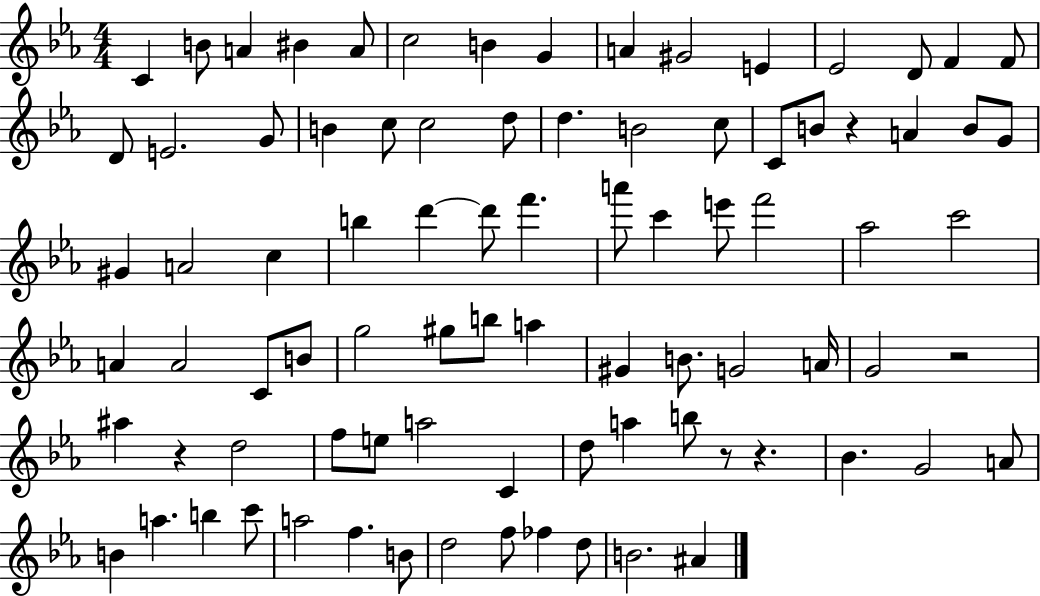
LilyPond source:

{
  \clef treble
  \numericTimeSignature
  \time 4/4
  \key ees \major
  c'4 b'8 a'4 bis'4 a'8 | c''2 b'4 g'4 | a'4 gis'2 e'4 | ees'2 d'8 f'4 f'8 | \break d'8 e'2. g'8 | b'4 c''8 c''2 d''8 | d''4. b'2 c''8 | c'8 b'8 r4 a'4 b'8 g'8 | \break gis'4 a'2 c''4 | b''4 d'''4~ d'''8 f'''4. | a'''8 c'''4 e'''8 f'''2 | aes''2 c'''2 | \break a'4 a'2 c'8 b'8 | g''2 gis''8 b''8 a''4 | gis'4 b'8. g'2 a'16 | g'2 r2 | \break ais''4 r4 d''2 | f''8 e''8 a''2 c'4 | d''8 a''4 b''8 r8 r4. | bes'4. g'2 a'8 | \break b'4 a''4. b''4 c'''8 | a''2 f''4. b'8 | d''2 f''8 fes''4 d''8 | b'2. ais'4 | \break \bar "|."
}